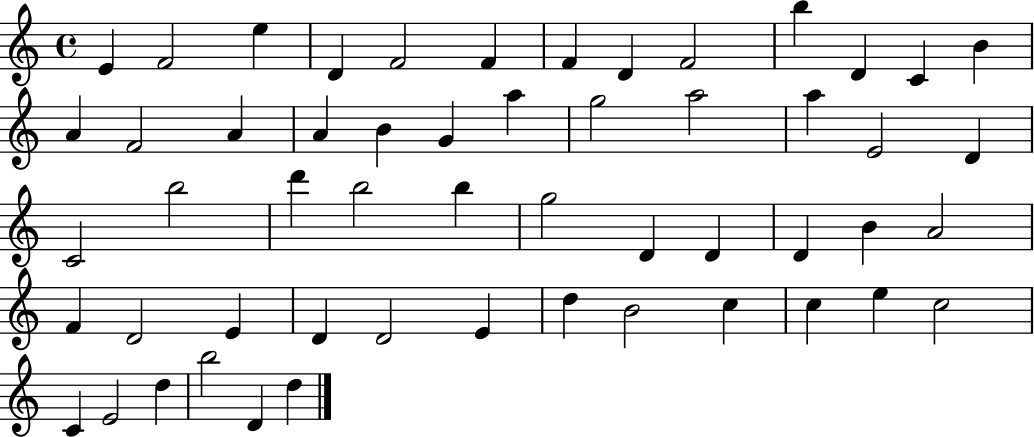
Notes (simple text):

E4/q F4/h E5/q D4/q F4/h F4/q F4/q D4/q F4/h B5/q D4/q C4/q B4/q A4/q F4/h A4/q A4/q B4/q G4/q A5/q G5/h A5/h A5/q E4/h D4/q C4/h B5/h D6/q B5/h B5/q G5/h D4/q D4/q D4/q B4/q A4/h F4/q D4/h E4/q D4/q D4/h E4/q D5/q B4/h C5/q C5/q E5/q C5/h C4/q E4/h D5/q B5/h D4/q D5/q